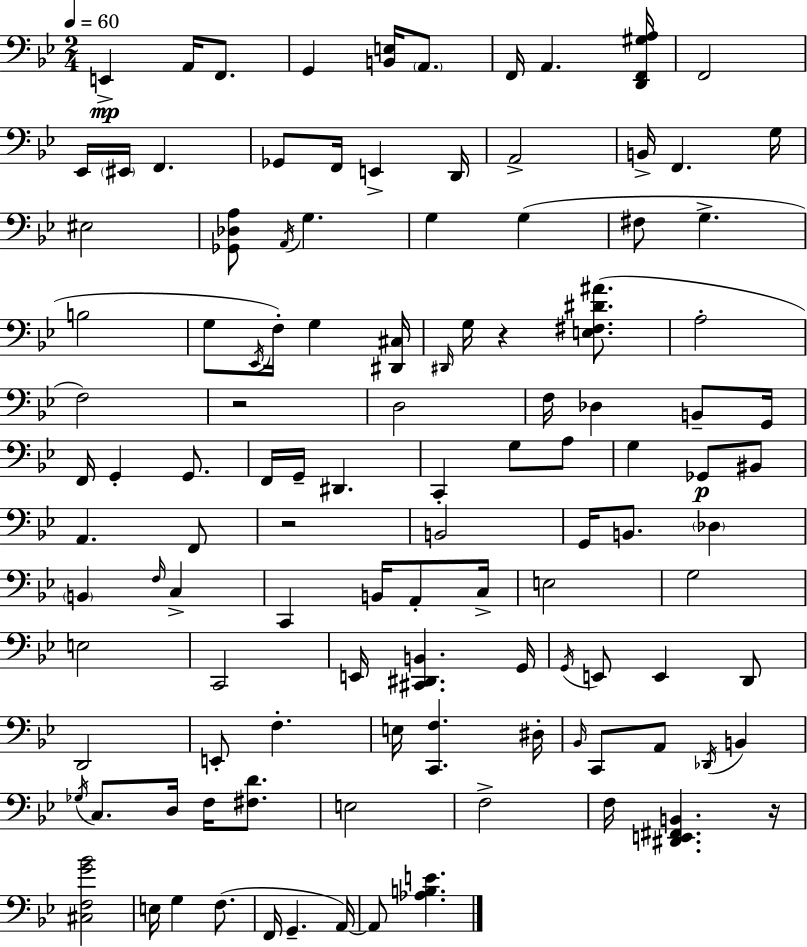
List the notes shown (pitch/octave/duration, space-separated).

E2/q A2/s F2/e. G2/q [B2,E3]/s A2/e. F2/s A2/q. [D2,F2,G#3,A3]/s F2/h Eb2/s E#2/s F2/q. Gb2/e F2/s E2/q D2/s A2/h B2/s F2/q. G3/s E#3/h [Gb2,Db3,A3]/e {A2/s} G3/q. G3/q G3/q F#3/e G3/q. B3/h G3/e {Eb2/s} F3/s G3/q [D#2,C#3]/s {D#2/s} G3/s R/q [E3,F#3,D#4,A#4]/e. A3/h F3/h R/h D3/h F3/s Db3/q B2/e G2/s F2/s G2/q G2/e. F2/s G2/s D#2/q. C2/q G3/e A3/e G3/q Gb2/e B#2/e A2/q. F2/e R/h B2/h G2/s B2/e. Db3/q B2/q {F3/s} C3/q C2/q B2/s A2/e C3/s E3/h G3/h E3/h C2/h E2/s [C#2,D#2,B2]/q. G2/s {G2/s} E2/e E2/q D2/e D2/h E2/e F3/q. E3/s [C2,F3]/q. D#3/s {Bb2/s} C2/e A2/e {Db2/s} B2/q {Gb3/s} C3/e. D3/s F3/s [F#3,D4]/e. E3/h F3/h F3/s [D#2,E2,F#2,B2]/q. R/s [C#3,F3,G4,Bb4]/h E3/s G3/q F3/e. F2/s G2/q. A2/s A2/e [Ab3,B3,E4]/q.